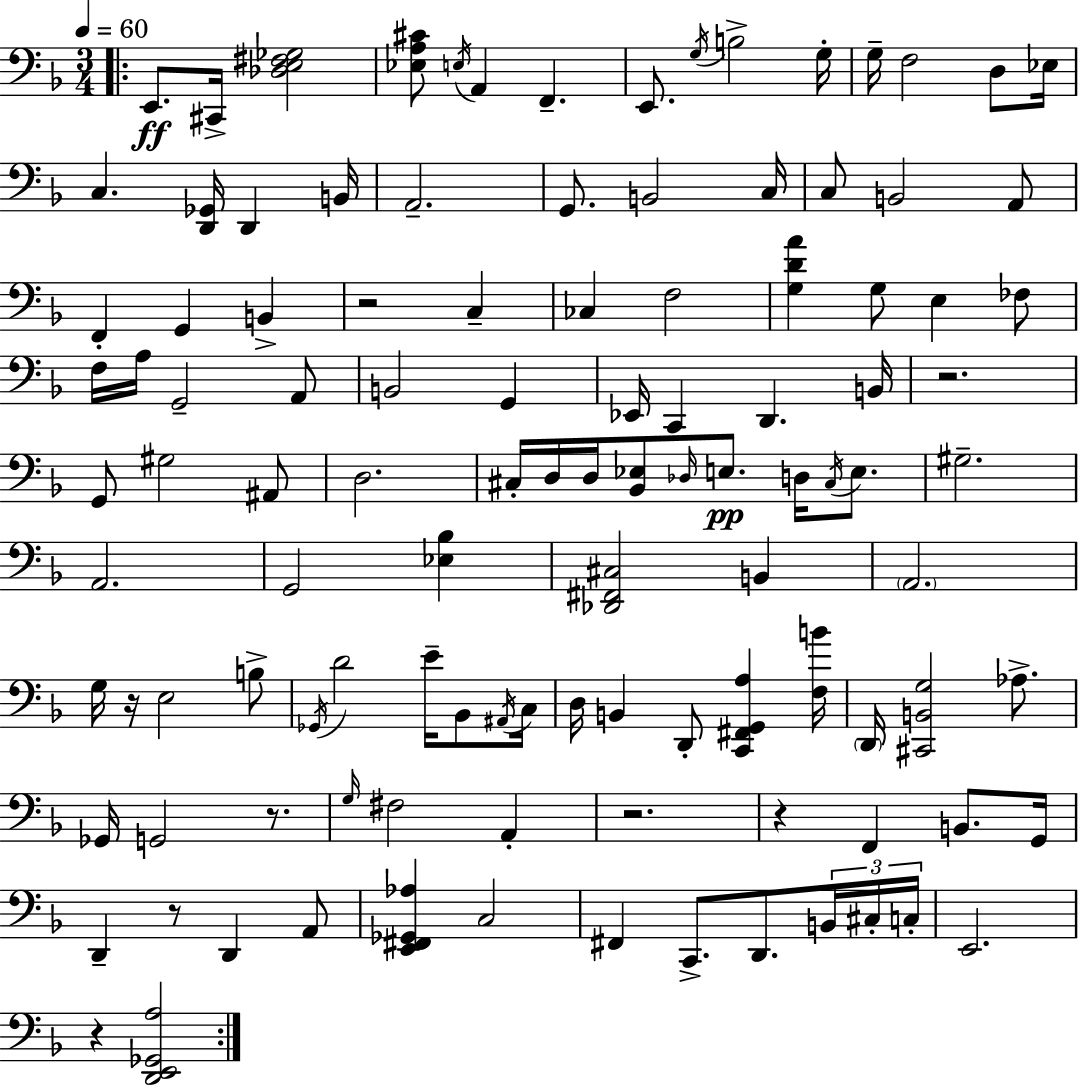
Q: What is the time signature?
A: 3/4